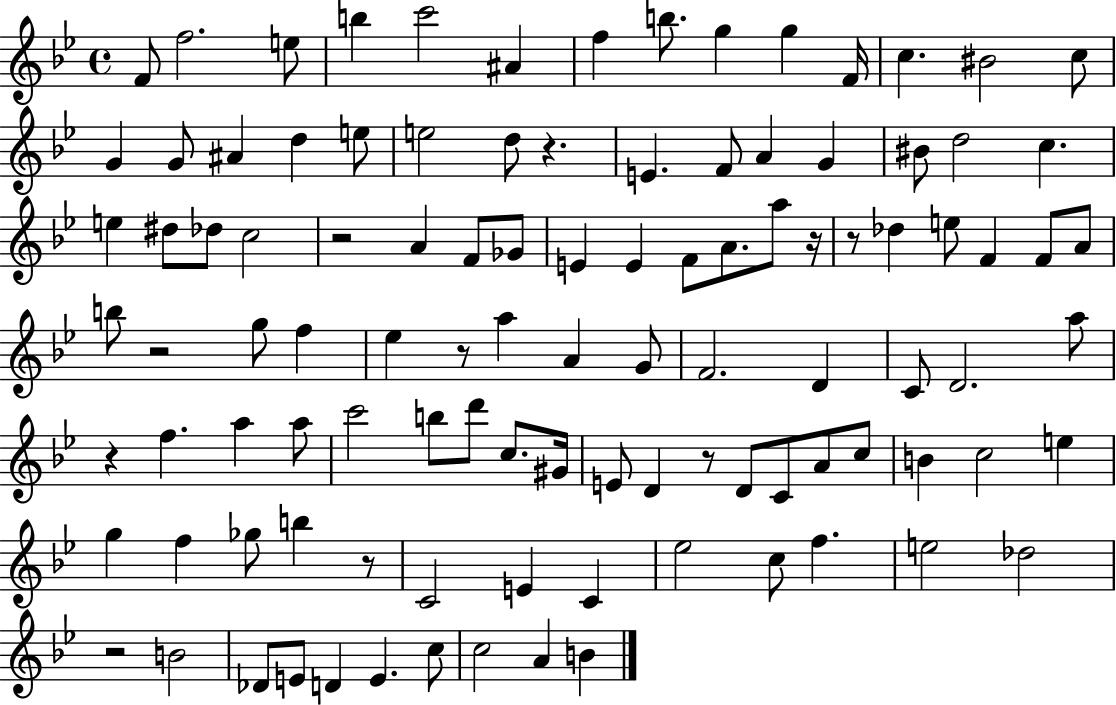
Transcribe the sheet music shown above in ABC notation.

X:1
T:
M:C
L:1/8
K:Bb
F f6 =e | =b2 c'4 ^A2 | f2 =b3/2 g2 g2 F/2 | c3 ^B4 c |
G2 G ^A2 d2 =e | =e4 d z3 | =E3 F A2 G2 | ^B d4 c3 |
=e2 ^d _d c4 | z4 A2 F _G | =E2 =E2 F A3/2 a z/2 | z _d2 =e F2 F A |
=b z4 g f2 | e2 z a2 A2 G | F6 D2 | C D6 a |
z2 f3 a2 a | c'4 =b d' c3/2 ^G/2 | =E D2 z D C A c | =B2 c4 =e2 |
g2 f2 _g =b2 z | C4 =E2 C2 | e4 c f3 | =e4 _d4 |
z4 =B4 | _D =E =D2 =E3 c | c4 A2 =B2 |]